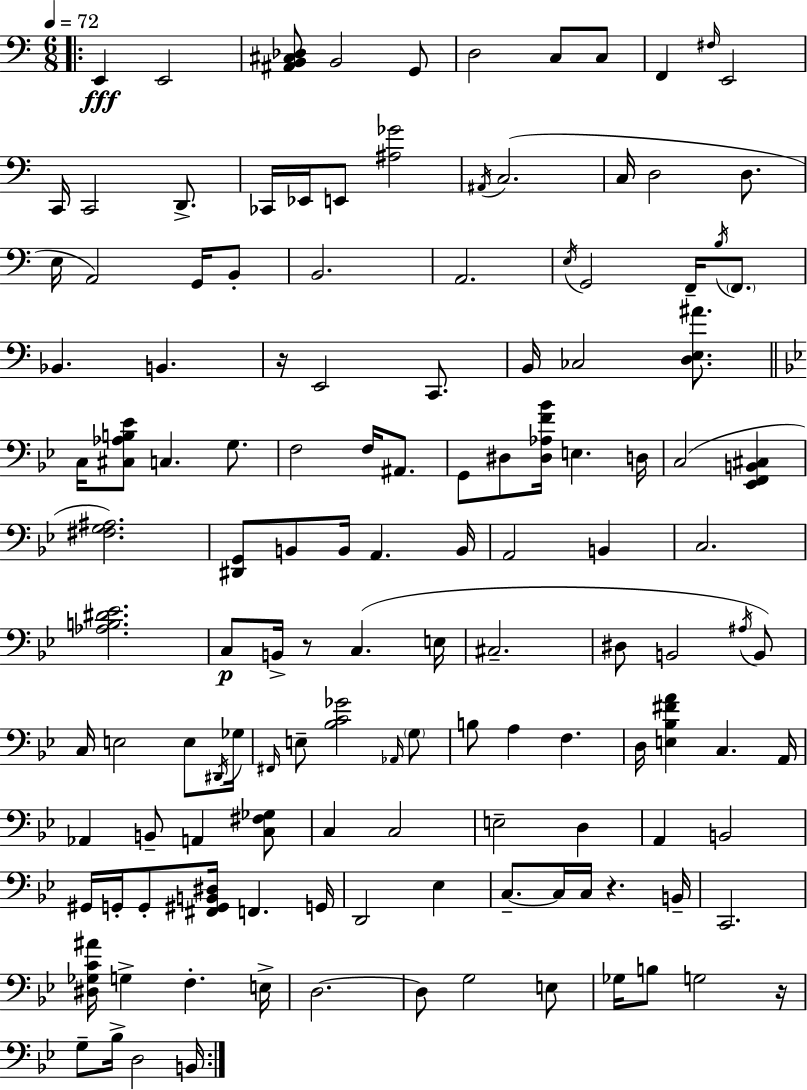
X:1
T:
M:6/8
L:1/8
Q:1/4=72
K:Am clef=bass
|: !fff!E,,2 E,,4 | [^A,,B,,^C,_D,] B,,4 G,, | D,4 C, C, | F,,2 {^F,/2} E,,4 |
C,,/2 C,,4 !accent!D,,3/2 | _C,,/2 _E,,/2 =E,, [^A,_G]4 | {/^A,,/2} (C,6 | C,/2 D,4 D,3/2 |
E,/2 A,,4) G,,/2 .B,, | B,,6 | A,,6 | {/E,/2} G,,4 !tenuto!F,,/2 {/B,/2} F,,3/2 |
_B,,3 =B,,3 | z/2 E,,4 C,,3/2 | B,,/2 _C,4 [D,E,^A]3/2 ||
K:Bb clef=bass
C,/2 [^C,_A,=B,E] =C,3 G,3/2 | F,4 F,/2 ^A,,3/2 | G,, ^D, [^D,_A,FB]/2 =E,3 =D,/2 | (C,4 [E,,F,,=B,,^C,]2 |
[^F,G,^A,]6) | [^D,,G,,] =B,, =B,,/2 A,,3 =B,,/2 | A,,4 =B,,2 | C,6 |
[_A,=B,^DE]6 | !p!C, !accent!=B,,/2 z (C,3 =E,/2 | !tenuto!^C,6 | ^D, =B,,4 {/^A,/2} =B,,) |
C,/2 =E,4 =E, {/^D,,/2} _G,/2 | {^F,,/2} !tenuto!=E, [B,C_G]4 {_A,,/2} =G, | =B, A,2 F,3 | D,/2 [=E,B,^FA]2 C,3 A,,/2 |
_A,,2 !tenuto!=B,, =A,,2 [C,^F,_G,] | C,2 C,4 | !tenuto!=E,4 D,2 | A,,2 =B,,4 |
^G,,/2 .=G,,/2 .=G,, [^F,,^G,,=B,,^D,]/2 =F,,3 =G,,/2 | D,,4 E,2 | !tenuto!C,3/2- C,/2 C,/2 z3 !tenuto!=B,,/2 | C,,6 |
[^D,_G,C^A]/2 !accent!=G,2 .F,3 !accent!=E,/2 | D,6- | D, G,4 =E, | _G,/2 =B, =G,4 z/2 |
!tenuto!G, !accent!B,/2 D,4 =B,,/2 :|